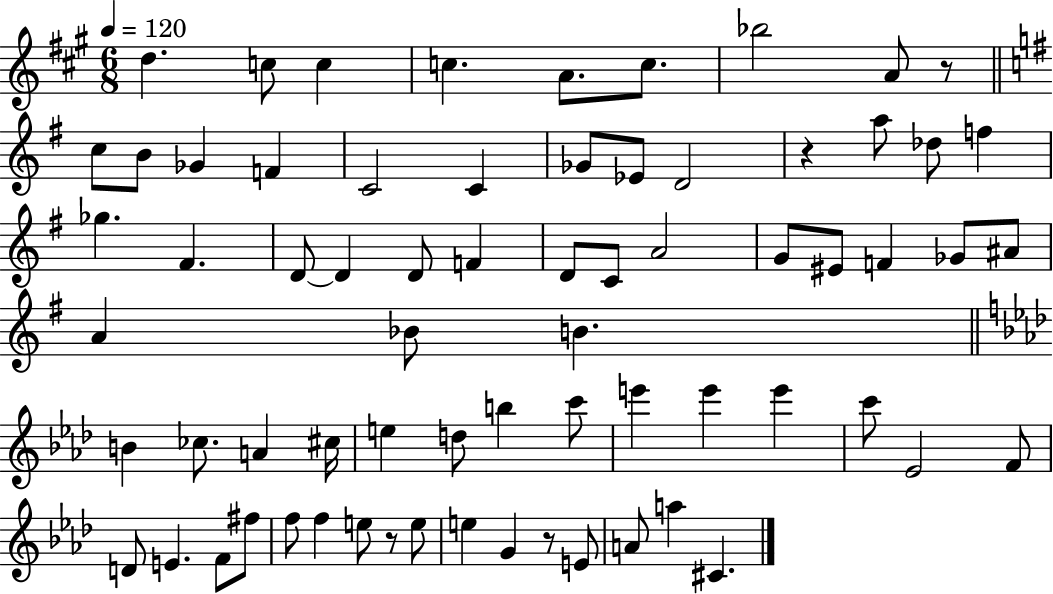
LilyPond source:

{
  \clef treble
  \numericTimeSignature
  \time 6/8
  \key a \major
  \tempo 4 = 120
  d''4. c''8 c''4 | c''4. a'8. c''8. | bes''2 a'8 r8 | \bar "||" \break \key e \minor c''8 b'8 ges'4 f'4 | c'2 c'4 | ges'8 ees'8 d'2 | r4 a''8 des''8 f''4 | \break ges''4. fis'4. | d'8~ d'4 d'8 f'4 | d'8 c'8 a'2 | g'8 eis'8 f'4 ges'8 ais'8 | \break a'4 bes'8 b'4. | \bar "||" \break \key f \minor b'4 ces''8. a'4 cis''16 | e''4 d''8 b''4 c'''8 | e'''4 e'''4 e'''4 | c'''8 ees'2 f'8 | \break d'8 e'4. f'8 fis''8 | f''8 f''4 e''8 r8 e''8 | e''4 g'4 r8 e'8 | a'8 a''4 cis'4. | \break \bar "|."
}